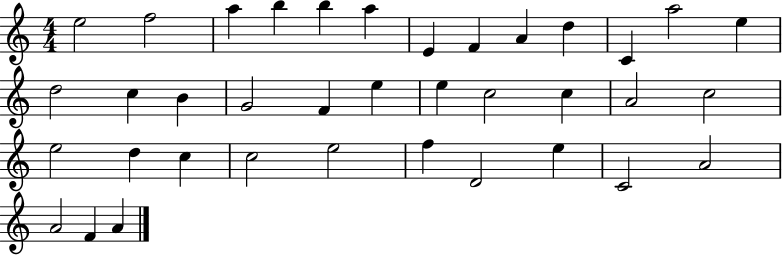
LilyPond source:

{
  \clef treble
  \numericTimeSignature
  \time 4/4
  \key c \major
  e''2 f''2 | a''4 b''4 b''4 a''4 | e'4 f'4 a'4 d''4 | c'4 a''2 e''4 | \break d''2 c''4 b'4 | g'2 f'4 e''4 | e''4 c''2 c''4 | a'2 c''2 | \break e''2 d''4 c''4 | c''2 e''2 | f''4 d'2 e''4 | c'2 a'2 | \break a'2 f'4 a'4 | \bar "|."
}